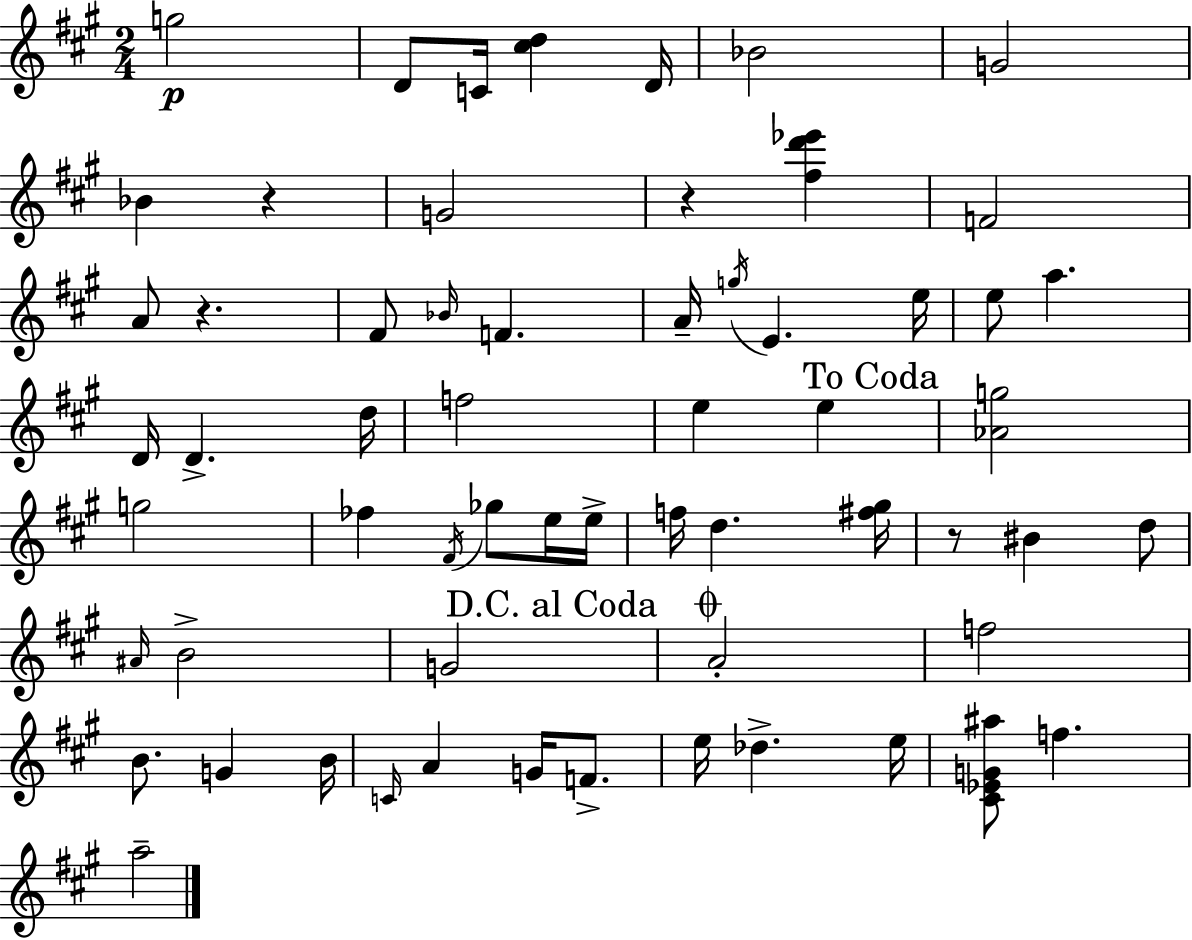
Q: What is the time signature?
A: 2/4